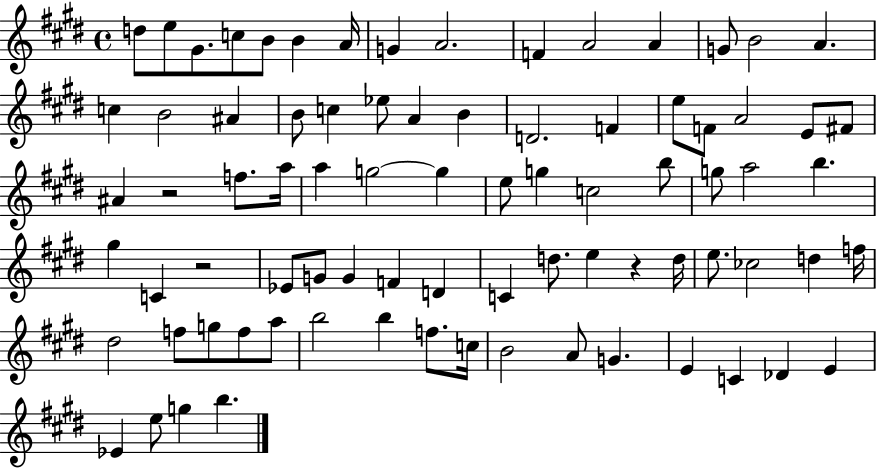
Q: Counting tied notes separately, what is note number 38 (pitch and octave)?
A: G5